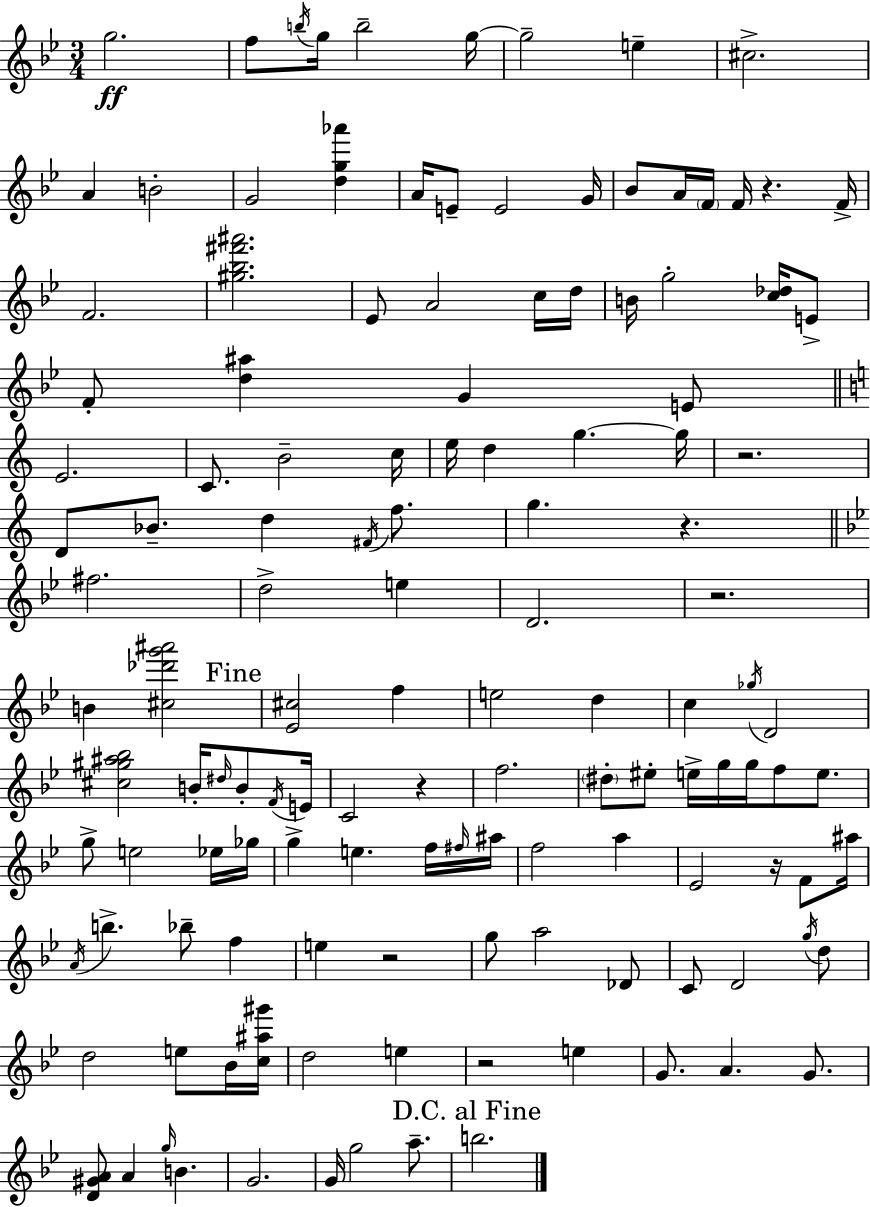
X:1
T:
M:3/4
L:1/8
K:Bb
!ff!g6 | f {/=b/2} g/2 !tenuto!=b4 g/2- | !tenuto!g4 !tenuto!=e2 | !accent!^c6 |
A2 .=B4 | G4 [dg_a']2 | A/2 !tenuto!=E =E4 G/2 | B A/2 F/2 F/2 z3 !accent!F/2 |
F6 | [^gb^f'^a']6 | E A4 c/2 d/2 | =B/2 .g4 [c_d]/2 !accent!=E |
.F [d^a]2 G2 =E ||
K:C
E6 | C3/2 !tenuto!B4 c/2 | e/2 d2 g3- g/2 | z6 |
D !tenuto!_B3/2 d2 {/^F/2} =f3/2 | g3 z3 ||
K:Gm
^f6 | !accent!d4 =e2 | D6 | z6 |
=B2 [^c_d'g'^a']4 "^Fine"| [E^c]4 f2 | =e4 d2 | c2 {/_g/2} D4 |
[^c^g^ab]4 .=B/2 {^d/2} .=B {/F/2} =E/2 | C4 z2 | f6 | .^d .^e !accent!=e/2 g/2 g/2 f =e3/2 |
!accent!g =e4 _e/2 _g/2 | !accent!g2 =e3 f/2 {^f/2} ^a/2 | f4 a2 | E4 z/2 F ^a/2 |
{/A/2} !accent!=b3 !tenuto!_b f2 | =e2 z4 | g a4 _D | C D4 {/g/2} d |
d4 =e B/2 [c^a^g']/2 | d4 =e2 | z4 =e2 | G3/2 A3 G3/2 |
[D^GA] A2 {=g/2} =B3 | G6 | G/2 g4 !tenuto!a3/2 | =b6 "^D.C. al Fine"|]